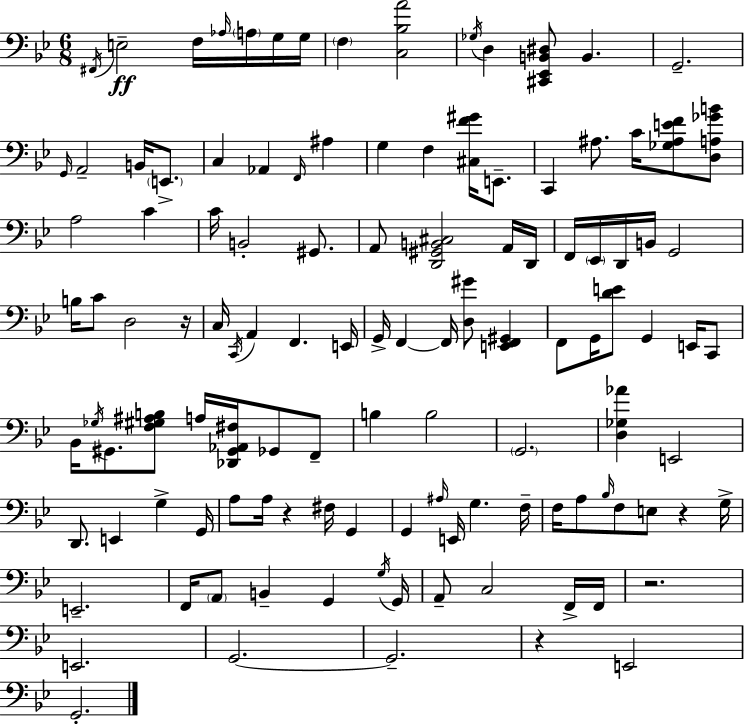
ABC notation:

X:1
T:
M:6/8
L:1/8
K:Bb clef=bass
{/^F,,/2} !ff!!tenuto!=E,4 =F,/2 {_A,/2} =A,/2 G,/2 G,/2 | F,2 [C,B,A]4 | {/_G,/2} D,2 [^C,,E,,=B,,^D,] =B,,3 | !tenuto!G,,6 |
{G,,/2} !tenuto!A,,4 =B,,/2 !accent!=E,,3/2 | C,2 _A,,2 {F,,/2} ^A,2 | G,2 F,2 [^C,F^G]/2 !tenuto!=E,,3/2 | C,,2 ^A,3/2 C/2 [_G,^A,=EF] [D,=A,_G=B] |
A,4 C2 | C/2 .=B,,4 ^G,,3/2 | A,, [D,,^G,,=B,,^C,]4 A,,/2 D,,/2 | F,,/2 E,,/2 D,,/2 =B,,/2 G,,4 |
=B,/2 C D,4 z/2 | C,/2 {/C,,/2} A,,2 F,,3 =E,,/2 | !accent!G,,/2 F,,2- F,,/2 [D,^G] [=E,,F,,^G,,]2 | F,, G,,/2 [D=E] G,,2 =E,,/2 C,, |
B,,/2 {/_G,/2} ^G,,3/2 [F,^G,^A,=B,] =A,/2 [_D,,^G,,_A,,^F,]/2 _G,, !tenuto!=F,, | =B,2 =B,4 | G,,6 | [D,_G,_A]2 =E,,4 |
D,,3/2 =E,,2 !accent!G,2 G,,/2 | A, A,/2 z2 ^F,/2 G,,2 | G,,2 {^A,/2} =E,,/2 G,3 !tenuto!F,/2 | F,/2 A, {B,/2} F, =E, z2 !accent!G,/2 |
!tenuto!=E,,6 | F,,/2 A,, !tenuto!=B,,2 G,,2 {/G,/2} G,,/2 | !tenuto!A,, C,4 !accent!F,,/2 F,,/2 | z6 |
=E,,6 | G,,6- | !tenuto!G,,6 | z2 =E,,4 |
.G,,6 |]